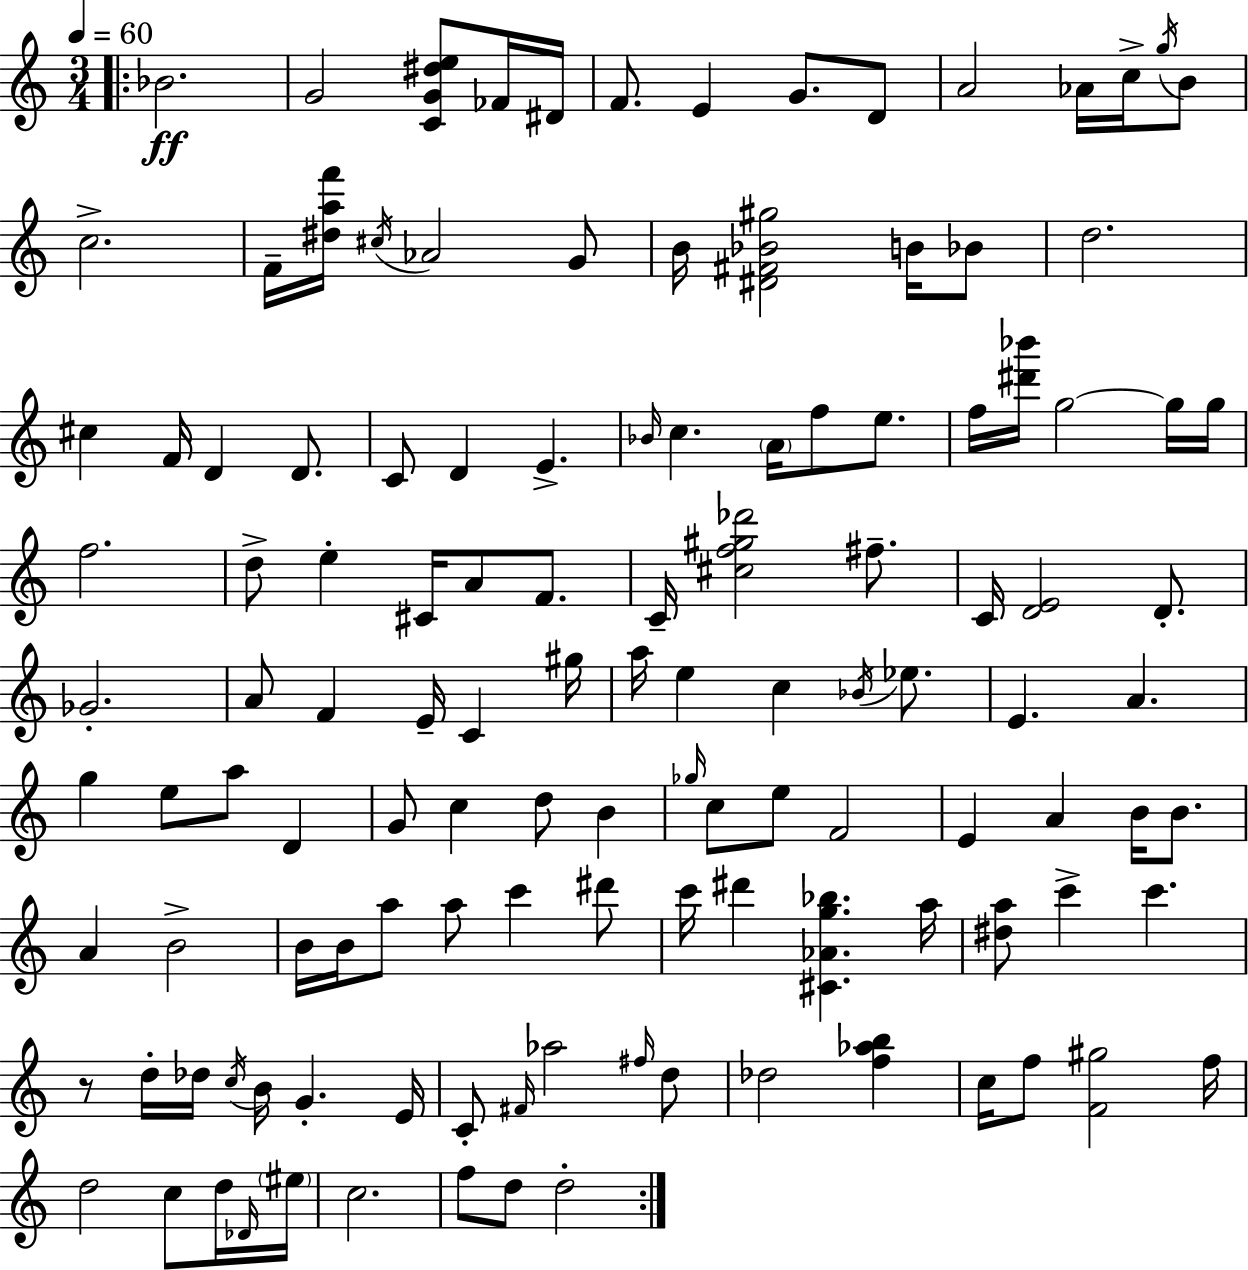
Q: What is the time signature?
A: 3/4